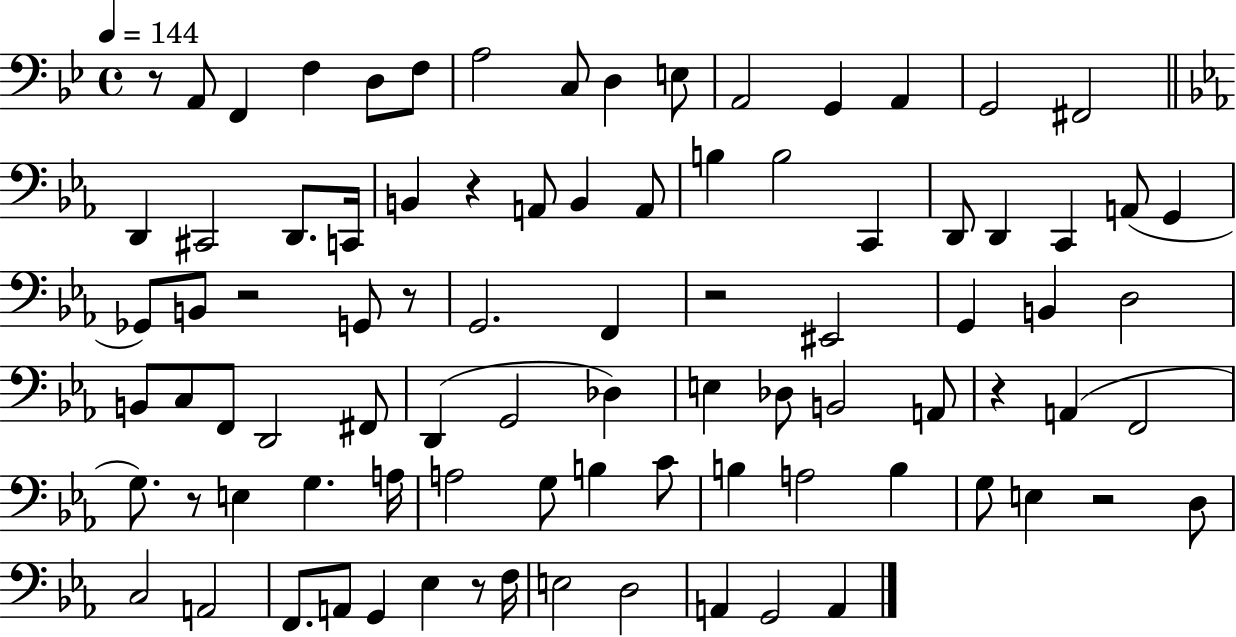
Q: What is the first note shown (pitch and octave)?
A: A2